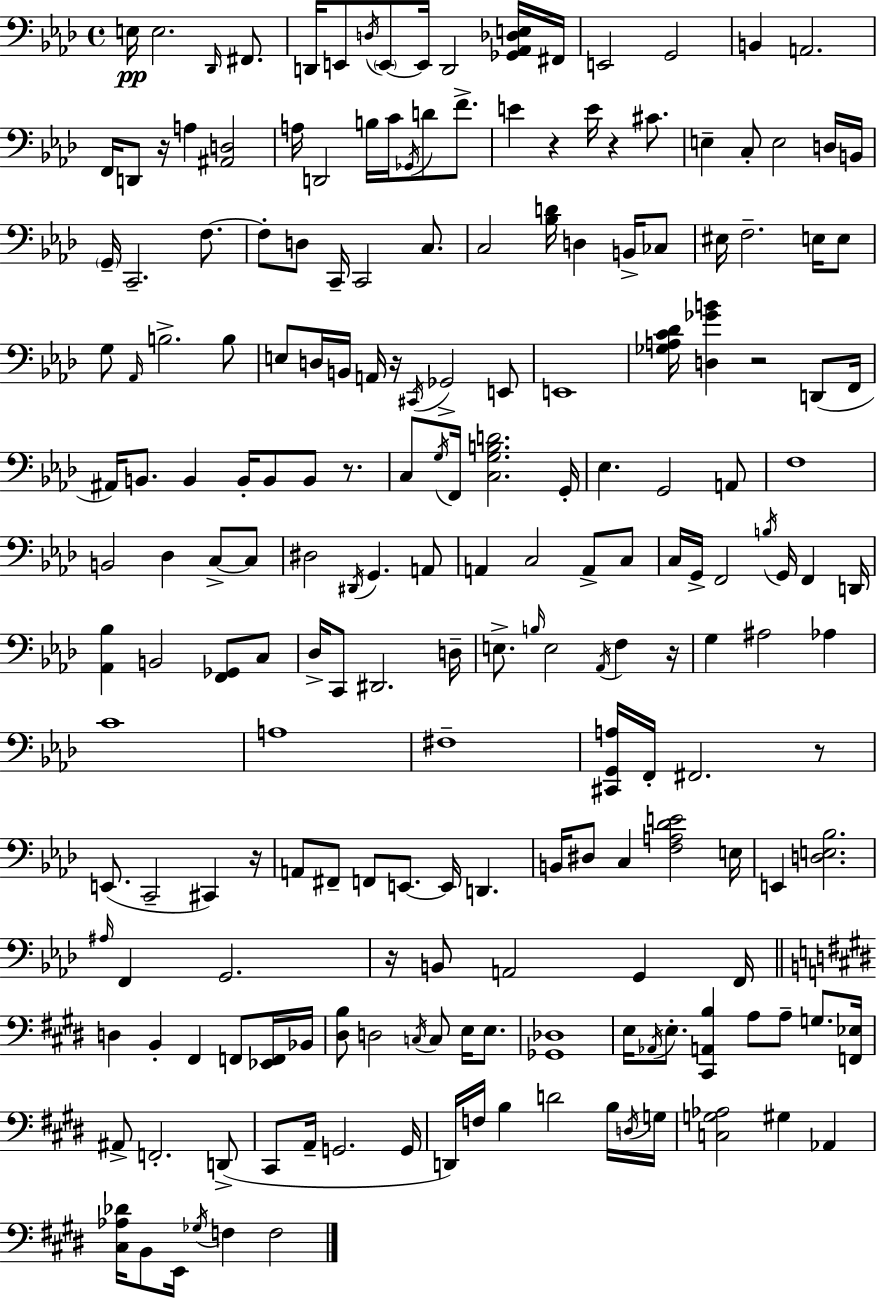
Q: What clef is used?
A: bass